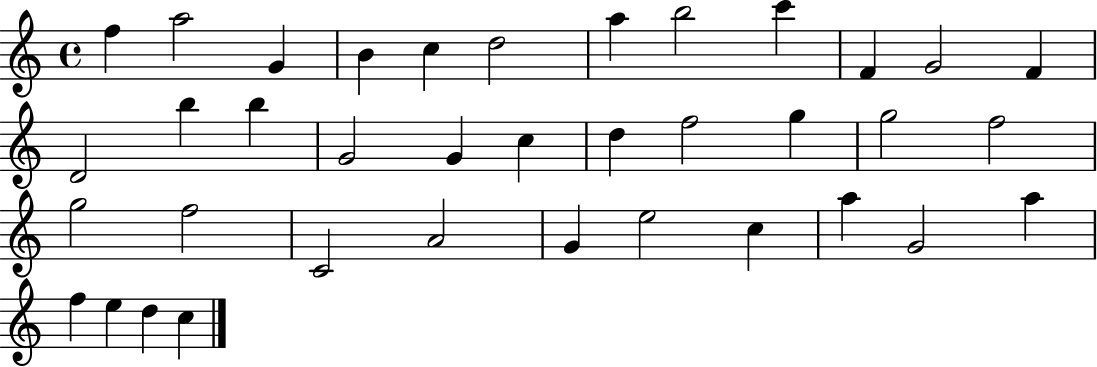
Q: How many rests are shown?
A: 0